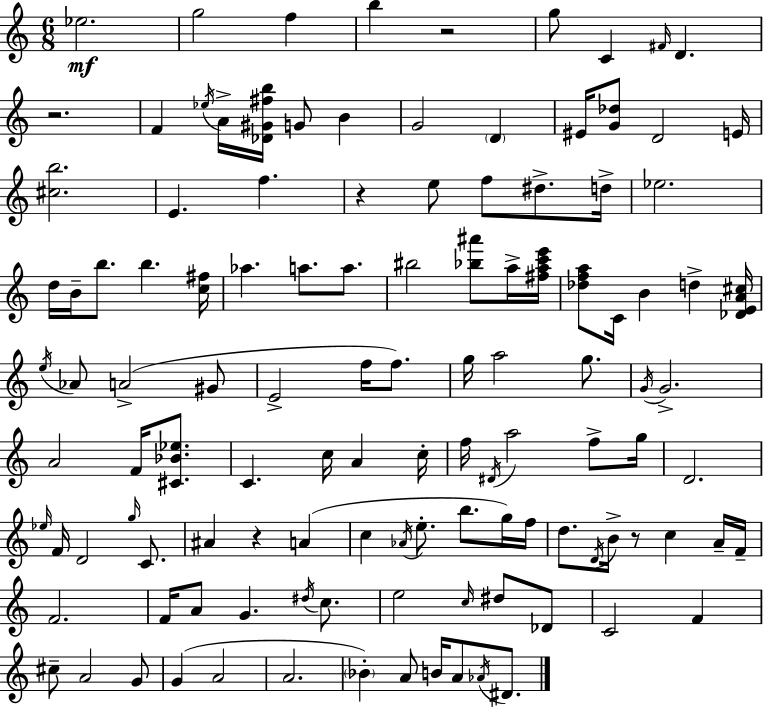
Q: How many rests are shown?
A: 5